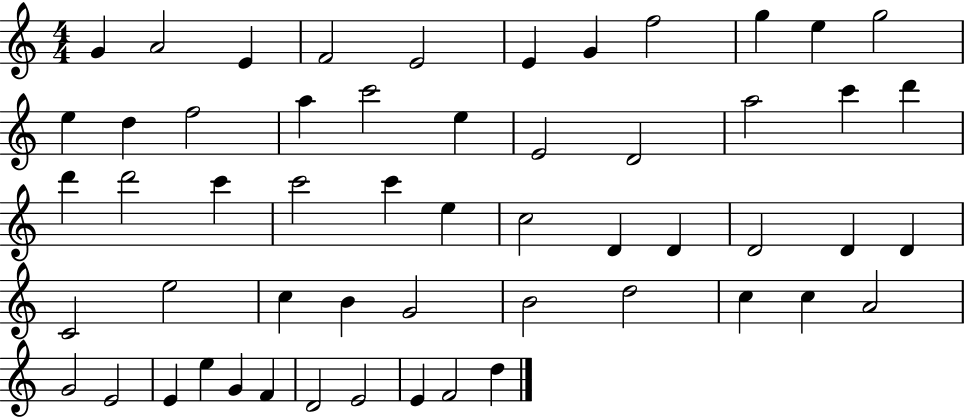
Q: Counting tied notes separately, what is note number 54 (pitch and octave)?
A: F4